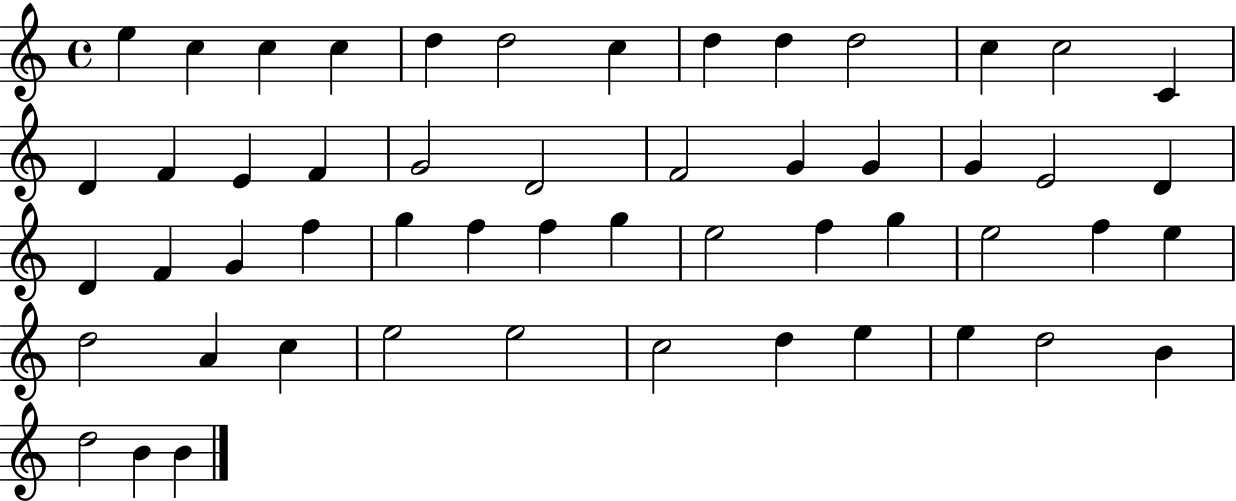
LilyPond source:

{
  \clef treble
  \time 4/4
  \defaultTimeSignature
  \key c \major
  e''4 c''4 c''4 c''4 | d''4 d''2 c''4 | d''4 d''4 d''2 | c''4 c''2 c'4 | \break d'4 f'4 e'4 f'4 | g'2 d'2 | f'2 g'4 g'4 | g'4 e'2 d'4 | \break d'4 f'4 g'4 f''4 | g''4 f''4 f''4 g''4 | e''2 f''4 g''4 | e''2 f''4 e''4 | \break d''2 a'4 c''4 | e''2 e''2 | c''2 d''4 e''4 | e''4 d''2 b'4 | \break d''2 b'4 b'4 | \bar "|."
}